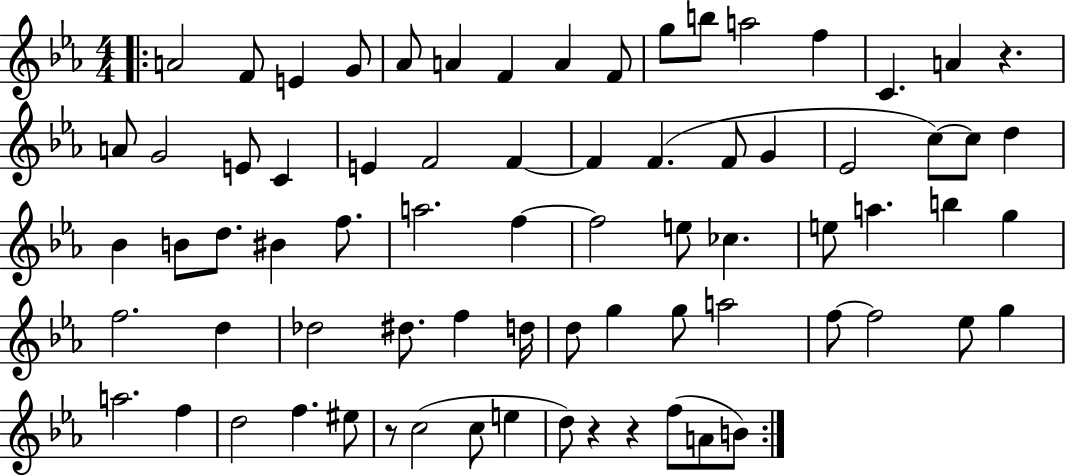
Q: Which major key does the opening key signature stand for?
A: Eb major